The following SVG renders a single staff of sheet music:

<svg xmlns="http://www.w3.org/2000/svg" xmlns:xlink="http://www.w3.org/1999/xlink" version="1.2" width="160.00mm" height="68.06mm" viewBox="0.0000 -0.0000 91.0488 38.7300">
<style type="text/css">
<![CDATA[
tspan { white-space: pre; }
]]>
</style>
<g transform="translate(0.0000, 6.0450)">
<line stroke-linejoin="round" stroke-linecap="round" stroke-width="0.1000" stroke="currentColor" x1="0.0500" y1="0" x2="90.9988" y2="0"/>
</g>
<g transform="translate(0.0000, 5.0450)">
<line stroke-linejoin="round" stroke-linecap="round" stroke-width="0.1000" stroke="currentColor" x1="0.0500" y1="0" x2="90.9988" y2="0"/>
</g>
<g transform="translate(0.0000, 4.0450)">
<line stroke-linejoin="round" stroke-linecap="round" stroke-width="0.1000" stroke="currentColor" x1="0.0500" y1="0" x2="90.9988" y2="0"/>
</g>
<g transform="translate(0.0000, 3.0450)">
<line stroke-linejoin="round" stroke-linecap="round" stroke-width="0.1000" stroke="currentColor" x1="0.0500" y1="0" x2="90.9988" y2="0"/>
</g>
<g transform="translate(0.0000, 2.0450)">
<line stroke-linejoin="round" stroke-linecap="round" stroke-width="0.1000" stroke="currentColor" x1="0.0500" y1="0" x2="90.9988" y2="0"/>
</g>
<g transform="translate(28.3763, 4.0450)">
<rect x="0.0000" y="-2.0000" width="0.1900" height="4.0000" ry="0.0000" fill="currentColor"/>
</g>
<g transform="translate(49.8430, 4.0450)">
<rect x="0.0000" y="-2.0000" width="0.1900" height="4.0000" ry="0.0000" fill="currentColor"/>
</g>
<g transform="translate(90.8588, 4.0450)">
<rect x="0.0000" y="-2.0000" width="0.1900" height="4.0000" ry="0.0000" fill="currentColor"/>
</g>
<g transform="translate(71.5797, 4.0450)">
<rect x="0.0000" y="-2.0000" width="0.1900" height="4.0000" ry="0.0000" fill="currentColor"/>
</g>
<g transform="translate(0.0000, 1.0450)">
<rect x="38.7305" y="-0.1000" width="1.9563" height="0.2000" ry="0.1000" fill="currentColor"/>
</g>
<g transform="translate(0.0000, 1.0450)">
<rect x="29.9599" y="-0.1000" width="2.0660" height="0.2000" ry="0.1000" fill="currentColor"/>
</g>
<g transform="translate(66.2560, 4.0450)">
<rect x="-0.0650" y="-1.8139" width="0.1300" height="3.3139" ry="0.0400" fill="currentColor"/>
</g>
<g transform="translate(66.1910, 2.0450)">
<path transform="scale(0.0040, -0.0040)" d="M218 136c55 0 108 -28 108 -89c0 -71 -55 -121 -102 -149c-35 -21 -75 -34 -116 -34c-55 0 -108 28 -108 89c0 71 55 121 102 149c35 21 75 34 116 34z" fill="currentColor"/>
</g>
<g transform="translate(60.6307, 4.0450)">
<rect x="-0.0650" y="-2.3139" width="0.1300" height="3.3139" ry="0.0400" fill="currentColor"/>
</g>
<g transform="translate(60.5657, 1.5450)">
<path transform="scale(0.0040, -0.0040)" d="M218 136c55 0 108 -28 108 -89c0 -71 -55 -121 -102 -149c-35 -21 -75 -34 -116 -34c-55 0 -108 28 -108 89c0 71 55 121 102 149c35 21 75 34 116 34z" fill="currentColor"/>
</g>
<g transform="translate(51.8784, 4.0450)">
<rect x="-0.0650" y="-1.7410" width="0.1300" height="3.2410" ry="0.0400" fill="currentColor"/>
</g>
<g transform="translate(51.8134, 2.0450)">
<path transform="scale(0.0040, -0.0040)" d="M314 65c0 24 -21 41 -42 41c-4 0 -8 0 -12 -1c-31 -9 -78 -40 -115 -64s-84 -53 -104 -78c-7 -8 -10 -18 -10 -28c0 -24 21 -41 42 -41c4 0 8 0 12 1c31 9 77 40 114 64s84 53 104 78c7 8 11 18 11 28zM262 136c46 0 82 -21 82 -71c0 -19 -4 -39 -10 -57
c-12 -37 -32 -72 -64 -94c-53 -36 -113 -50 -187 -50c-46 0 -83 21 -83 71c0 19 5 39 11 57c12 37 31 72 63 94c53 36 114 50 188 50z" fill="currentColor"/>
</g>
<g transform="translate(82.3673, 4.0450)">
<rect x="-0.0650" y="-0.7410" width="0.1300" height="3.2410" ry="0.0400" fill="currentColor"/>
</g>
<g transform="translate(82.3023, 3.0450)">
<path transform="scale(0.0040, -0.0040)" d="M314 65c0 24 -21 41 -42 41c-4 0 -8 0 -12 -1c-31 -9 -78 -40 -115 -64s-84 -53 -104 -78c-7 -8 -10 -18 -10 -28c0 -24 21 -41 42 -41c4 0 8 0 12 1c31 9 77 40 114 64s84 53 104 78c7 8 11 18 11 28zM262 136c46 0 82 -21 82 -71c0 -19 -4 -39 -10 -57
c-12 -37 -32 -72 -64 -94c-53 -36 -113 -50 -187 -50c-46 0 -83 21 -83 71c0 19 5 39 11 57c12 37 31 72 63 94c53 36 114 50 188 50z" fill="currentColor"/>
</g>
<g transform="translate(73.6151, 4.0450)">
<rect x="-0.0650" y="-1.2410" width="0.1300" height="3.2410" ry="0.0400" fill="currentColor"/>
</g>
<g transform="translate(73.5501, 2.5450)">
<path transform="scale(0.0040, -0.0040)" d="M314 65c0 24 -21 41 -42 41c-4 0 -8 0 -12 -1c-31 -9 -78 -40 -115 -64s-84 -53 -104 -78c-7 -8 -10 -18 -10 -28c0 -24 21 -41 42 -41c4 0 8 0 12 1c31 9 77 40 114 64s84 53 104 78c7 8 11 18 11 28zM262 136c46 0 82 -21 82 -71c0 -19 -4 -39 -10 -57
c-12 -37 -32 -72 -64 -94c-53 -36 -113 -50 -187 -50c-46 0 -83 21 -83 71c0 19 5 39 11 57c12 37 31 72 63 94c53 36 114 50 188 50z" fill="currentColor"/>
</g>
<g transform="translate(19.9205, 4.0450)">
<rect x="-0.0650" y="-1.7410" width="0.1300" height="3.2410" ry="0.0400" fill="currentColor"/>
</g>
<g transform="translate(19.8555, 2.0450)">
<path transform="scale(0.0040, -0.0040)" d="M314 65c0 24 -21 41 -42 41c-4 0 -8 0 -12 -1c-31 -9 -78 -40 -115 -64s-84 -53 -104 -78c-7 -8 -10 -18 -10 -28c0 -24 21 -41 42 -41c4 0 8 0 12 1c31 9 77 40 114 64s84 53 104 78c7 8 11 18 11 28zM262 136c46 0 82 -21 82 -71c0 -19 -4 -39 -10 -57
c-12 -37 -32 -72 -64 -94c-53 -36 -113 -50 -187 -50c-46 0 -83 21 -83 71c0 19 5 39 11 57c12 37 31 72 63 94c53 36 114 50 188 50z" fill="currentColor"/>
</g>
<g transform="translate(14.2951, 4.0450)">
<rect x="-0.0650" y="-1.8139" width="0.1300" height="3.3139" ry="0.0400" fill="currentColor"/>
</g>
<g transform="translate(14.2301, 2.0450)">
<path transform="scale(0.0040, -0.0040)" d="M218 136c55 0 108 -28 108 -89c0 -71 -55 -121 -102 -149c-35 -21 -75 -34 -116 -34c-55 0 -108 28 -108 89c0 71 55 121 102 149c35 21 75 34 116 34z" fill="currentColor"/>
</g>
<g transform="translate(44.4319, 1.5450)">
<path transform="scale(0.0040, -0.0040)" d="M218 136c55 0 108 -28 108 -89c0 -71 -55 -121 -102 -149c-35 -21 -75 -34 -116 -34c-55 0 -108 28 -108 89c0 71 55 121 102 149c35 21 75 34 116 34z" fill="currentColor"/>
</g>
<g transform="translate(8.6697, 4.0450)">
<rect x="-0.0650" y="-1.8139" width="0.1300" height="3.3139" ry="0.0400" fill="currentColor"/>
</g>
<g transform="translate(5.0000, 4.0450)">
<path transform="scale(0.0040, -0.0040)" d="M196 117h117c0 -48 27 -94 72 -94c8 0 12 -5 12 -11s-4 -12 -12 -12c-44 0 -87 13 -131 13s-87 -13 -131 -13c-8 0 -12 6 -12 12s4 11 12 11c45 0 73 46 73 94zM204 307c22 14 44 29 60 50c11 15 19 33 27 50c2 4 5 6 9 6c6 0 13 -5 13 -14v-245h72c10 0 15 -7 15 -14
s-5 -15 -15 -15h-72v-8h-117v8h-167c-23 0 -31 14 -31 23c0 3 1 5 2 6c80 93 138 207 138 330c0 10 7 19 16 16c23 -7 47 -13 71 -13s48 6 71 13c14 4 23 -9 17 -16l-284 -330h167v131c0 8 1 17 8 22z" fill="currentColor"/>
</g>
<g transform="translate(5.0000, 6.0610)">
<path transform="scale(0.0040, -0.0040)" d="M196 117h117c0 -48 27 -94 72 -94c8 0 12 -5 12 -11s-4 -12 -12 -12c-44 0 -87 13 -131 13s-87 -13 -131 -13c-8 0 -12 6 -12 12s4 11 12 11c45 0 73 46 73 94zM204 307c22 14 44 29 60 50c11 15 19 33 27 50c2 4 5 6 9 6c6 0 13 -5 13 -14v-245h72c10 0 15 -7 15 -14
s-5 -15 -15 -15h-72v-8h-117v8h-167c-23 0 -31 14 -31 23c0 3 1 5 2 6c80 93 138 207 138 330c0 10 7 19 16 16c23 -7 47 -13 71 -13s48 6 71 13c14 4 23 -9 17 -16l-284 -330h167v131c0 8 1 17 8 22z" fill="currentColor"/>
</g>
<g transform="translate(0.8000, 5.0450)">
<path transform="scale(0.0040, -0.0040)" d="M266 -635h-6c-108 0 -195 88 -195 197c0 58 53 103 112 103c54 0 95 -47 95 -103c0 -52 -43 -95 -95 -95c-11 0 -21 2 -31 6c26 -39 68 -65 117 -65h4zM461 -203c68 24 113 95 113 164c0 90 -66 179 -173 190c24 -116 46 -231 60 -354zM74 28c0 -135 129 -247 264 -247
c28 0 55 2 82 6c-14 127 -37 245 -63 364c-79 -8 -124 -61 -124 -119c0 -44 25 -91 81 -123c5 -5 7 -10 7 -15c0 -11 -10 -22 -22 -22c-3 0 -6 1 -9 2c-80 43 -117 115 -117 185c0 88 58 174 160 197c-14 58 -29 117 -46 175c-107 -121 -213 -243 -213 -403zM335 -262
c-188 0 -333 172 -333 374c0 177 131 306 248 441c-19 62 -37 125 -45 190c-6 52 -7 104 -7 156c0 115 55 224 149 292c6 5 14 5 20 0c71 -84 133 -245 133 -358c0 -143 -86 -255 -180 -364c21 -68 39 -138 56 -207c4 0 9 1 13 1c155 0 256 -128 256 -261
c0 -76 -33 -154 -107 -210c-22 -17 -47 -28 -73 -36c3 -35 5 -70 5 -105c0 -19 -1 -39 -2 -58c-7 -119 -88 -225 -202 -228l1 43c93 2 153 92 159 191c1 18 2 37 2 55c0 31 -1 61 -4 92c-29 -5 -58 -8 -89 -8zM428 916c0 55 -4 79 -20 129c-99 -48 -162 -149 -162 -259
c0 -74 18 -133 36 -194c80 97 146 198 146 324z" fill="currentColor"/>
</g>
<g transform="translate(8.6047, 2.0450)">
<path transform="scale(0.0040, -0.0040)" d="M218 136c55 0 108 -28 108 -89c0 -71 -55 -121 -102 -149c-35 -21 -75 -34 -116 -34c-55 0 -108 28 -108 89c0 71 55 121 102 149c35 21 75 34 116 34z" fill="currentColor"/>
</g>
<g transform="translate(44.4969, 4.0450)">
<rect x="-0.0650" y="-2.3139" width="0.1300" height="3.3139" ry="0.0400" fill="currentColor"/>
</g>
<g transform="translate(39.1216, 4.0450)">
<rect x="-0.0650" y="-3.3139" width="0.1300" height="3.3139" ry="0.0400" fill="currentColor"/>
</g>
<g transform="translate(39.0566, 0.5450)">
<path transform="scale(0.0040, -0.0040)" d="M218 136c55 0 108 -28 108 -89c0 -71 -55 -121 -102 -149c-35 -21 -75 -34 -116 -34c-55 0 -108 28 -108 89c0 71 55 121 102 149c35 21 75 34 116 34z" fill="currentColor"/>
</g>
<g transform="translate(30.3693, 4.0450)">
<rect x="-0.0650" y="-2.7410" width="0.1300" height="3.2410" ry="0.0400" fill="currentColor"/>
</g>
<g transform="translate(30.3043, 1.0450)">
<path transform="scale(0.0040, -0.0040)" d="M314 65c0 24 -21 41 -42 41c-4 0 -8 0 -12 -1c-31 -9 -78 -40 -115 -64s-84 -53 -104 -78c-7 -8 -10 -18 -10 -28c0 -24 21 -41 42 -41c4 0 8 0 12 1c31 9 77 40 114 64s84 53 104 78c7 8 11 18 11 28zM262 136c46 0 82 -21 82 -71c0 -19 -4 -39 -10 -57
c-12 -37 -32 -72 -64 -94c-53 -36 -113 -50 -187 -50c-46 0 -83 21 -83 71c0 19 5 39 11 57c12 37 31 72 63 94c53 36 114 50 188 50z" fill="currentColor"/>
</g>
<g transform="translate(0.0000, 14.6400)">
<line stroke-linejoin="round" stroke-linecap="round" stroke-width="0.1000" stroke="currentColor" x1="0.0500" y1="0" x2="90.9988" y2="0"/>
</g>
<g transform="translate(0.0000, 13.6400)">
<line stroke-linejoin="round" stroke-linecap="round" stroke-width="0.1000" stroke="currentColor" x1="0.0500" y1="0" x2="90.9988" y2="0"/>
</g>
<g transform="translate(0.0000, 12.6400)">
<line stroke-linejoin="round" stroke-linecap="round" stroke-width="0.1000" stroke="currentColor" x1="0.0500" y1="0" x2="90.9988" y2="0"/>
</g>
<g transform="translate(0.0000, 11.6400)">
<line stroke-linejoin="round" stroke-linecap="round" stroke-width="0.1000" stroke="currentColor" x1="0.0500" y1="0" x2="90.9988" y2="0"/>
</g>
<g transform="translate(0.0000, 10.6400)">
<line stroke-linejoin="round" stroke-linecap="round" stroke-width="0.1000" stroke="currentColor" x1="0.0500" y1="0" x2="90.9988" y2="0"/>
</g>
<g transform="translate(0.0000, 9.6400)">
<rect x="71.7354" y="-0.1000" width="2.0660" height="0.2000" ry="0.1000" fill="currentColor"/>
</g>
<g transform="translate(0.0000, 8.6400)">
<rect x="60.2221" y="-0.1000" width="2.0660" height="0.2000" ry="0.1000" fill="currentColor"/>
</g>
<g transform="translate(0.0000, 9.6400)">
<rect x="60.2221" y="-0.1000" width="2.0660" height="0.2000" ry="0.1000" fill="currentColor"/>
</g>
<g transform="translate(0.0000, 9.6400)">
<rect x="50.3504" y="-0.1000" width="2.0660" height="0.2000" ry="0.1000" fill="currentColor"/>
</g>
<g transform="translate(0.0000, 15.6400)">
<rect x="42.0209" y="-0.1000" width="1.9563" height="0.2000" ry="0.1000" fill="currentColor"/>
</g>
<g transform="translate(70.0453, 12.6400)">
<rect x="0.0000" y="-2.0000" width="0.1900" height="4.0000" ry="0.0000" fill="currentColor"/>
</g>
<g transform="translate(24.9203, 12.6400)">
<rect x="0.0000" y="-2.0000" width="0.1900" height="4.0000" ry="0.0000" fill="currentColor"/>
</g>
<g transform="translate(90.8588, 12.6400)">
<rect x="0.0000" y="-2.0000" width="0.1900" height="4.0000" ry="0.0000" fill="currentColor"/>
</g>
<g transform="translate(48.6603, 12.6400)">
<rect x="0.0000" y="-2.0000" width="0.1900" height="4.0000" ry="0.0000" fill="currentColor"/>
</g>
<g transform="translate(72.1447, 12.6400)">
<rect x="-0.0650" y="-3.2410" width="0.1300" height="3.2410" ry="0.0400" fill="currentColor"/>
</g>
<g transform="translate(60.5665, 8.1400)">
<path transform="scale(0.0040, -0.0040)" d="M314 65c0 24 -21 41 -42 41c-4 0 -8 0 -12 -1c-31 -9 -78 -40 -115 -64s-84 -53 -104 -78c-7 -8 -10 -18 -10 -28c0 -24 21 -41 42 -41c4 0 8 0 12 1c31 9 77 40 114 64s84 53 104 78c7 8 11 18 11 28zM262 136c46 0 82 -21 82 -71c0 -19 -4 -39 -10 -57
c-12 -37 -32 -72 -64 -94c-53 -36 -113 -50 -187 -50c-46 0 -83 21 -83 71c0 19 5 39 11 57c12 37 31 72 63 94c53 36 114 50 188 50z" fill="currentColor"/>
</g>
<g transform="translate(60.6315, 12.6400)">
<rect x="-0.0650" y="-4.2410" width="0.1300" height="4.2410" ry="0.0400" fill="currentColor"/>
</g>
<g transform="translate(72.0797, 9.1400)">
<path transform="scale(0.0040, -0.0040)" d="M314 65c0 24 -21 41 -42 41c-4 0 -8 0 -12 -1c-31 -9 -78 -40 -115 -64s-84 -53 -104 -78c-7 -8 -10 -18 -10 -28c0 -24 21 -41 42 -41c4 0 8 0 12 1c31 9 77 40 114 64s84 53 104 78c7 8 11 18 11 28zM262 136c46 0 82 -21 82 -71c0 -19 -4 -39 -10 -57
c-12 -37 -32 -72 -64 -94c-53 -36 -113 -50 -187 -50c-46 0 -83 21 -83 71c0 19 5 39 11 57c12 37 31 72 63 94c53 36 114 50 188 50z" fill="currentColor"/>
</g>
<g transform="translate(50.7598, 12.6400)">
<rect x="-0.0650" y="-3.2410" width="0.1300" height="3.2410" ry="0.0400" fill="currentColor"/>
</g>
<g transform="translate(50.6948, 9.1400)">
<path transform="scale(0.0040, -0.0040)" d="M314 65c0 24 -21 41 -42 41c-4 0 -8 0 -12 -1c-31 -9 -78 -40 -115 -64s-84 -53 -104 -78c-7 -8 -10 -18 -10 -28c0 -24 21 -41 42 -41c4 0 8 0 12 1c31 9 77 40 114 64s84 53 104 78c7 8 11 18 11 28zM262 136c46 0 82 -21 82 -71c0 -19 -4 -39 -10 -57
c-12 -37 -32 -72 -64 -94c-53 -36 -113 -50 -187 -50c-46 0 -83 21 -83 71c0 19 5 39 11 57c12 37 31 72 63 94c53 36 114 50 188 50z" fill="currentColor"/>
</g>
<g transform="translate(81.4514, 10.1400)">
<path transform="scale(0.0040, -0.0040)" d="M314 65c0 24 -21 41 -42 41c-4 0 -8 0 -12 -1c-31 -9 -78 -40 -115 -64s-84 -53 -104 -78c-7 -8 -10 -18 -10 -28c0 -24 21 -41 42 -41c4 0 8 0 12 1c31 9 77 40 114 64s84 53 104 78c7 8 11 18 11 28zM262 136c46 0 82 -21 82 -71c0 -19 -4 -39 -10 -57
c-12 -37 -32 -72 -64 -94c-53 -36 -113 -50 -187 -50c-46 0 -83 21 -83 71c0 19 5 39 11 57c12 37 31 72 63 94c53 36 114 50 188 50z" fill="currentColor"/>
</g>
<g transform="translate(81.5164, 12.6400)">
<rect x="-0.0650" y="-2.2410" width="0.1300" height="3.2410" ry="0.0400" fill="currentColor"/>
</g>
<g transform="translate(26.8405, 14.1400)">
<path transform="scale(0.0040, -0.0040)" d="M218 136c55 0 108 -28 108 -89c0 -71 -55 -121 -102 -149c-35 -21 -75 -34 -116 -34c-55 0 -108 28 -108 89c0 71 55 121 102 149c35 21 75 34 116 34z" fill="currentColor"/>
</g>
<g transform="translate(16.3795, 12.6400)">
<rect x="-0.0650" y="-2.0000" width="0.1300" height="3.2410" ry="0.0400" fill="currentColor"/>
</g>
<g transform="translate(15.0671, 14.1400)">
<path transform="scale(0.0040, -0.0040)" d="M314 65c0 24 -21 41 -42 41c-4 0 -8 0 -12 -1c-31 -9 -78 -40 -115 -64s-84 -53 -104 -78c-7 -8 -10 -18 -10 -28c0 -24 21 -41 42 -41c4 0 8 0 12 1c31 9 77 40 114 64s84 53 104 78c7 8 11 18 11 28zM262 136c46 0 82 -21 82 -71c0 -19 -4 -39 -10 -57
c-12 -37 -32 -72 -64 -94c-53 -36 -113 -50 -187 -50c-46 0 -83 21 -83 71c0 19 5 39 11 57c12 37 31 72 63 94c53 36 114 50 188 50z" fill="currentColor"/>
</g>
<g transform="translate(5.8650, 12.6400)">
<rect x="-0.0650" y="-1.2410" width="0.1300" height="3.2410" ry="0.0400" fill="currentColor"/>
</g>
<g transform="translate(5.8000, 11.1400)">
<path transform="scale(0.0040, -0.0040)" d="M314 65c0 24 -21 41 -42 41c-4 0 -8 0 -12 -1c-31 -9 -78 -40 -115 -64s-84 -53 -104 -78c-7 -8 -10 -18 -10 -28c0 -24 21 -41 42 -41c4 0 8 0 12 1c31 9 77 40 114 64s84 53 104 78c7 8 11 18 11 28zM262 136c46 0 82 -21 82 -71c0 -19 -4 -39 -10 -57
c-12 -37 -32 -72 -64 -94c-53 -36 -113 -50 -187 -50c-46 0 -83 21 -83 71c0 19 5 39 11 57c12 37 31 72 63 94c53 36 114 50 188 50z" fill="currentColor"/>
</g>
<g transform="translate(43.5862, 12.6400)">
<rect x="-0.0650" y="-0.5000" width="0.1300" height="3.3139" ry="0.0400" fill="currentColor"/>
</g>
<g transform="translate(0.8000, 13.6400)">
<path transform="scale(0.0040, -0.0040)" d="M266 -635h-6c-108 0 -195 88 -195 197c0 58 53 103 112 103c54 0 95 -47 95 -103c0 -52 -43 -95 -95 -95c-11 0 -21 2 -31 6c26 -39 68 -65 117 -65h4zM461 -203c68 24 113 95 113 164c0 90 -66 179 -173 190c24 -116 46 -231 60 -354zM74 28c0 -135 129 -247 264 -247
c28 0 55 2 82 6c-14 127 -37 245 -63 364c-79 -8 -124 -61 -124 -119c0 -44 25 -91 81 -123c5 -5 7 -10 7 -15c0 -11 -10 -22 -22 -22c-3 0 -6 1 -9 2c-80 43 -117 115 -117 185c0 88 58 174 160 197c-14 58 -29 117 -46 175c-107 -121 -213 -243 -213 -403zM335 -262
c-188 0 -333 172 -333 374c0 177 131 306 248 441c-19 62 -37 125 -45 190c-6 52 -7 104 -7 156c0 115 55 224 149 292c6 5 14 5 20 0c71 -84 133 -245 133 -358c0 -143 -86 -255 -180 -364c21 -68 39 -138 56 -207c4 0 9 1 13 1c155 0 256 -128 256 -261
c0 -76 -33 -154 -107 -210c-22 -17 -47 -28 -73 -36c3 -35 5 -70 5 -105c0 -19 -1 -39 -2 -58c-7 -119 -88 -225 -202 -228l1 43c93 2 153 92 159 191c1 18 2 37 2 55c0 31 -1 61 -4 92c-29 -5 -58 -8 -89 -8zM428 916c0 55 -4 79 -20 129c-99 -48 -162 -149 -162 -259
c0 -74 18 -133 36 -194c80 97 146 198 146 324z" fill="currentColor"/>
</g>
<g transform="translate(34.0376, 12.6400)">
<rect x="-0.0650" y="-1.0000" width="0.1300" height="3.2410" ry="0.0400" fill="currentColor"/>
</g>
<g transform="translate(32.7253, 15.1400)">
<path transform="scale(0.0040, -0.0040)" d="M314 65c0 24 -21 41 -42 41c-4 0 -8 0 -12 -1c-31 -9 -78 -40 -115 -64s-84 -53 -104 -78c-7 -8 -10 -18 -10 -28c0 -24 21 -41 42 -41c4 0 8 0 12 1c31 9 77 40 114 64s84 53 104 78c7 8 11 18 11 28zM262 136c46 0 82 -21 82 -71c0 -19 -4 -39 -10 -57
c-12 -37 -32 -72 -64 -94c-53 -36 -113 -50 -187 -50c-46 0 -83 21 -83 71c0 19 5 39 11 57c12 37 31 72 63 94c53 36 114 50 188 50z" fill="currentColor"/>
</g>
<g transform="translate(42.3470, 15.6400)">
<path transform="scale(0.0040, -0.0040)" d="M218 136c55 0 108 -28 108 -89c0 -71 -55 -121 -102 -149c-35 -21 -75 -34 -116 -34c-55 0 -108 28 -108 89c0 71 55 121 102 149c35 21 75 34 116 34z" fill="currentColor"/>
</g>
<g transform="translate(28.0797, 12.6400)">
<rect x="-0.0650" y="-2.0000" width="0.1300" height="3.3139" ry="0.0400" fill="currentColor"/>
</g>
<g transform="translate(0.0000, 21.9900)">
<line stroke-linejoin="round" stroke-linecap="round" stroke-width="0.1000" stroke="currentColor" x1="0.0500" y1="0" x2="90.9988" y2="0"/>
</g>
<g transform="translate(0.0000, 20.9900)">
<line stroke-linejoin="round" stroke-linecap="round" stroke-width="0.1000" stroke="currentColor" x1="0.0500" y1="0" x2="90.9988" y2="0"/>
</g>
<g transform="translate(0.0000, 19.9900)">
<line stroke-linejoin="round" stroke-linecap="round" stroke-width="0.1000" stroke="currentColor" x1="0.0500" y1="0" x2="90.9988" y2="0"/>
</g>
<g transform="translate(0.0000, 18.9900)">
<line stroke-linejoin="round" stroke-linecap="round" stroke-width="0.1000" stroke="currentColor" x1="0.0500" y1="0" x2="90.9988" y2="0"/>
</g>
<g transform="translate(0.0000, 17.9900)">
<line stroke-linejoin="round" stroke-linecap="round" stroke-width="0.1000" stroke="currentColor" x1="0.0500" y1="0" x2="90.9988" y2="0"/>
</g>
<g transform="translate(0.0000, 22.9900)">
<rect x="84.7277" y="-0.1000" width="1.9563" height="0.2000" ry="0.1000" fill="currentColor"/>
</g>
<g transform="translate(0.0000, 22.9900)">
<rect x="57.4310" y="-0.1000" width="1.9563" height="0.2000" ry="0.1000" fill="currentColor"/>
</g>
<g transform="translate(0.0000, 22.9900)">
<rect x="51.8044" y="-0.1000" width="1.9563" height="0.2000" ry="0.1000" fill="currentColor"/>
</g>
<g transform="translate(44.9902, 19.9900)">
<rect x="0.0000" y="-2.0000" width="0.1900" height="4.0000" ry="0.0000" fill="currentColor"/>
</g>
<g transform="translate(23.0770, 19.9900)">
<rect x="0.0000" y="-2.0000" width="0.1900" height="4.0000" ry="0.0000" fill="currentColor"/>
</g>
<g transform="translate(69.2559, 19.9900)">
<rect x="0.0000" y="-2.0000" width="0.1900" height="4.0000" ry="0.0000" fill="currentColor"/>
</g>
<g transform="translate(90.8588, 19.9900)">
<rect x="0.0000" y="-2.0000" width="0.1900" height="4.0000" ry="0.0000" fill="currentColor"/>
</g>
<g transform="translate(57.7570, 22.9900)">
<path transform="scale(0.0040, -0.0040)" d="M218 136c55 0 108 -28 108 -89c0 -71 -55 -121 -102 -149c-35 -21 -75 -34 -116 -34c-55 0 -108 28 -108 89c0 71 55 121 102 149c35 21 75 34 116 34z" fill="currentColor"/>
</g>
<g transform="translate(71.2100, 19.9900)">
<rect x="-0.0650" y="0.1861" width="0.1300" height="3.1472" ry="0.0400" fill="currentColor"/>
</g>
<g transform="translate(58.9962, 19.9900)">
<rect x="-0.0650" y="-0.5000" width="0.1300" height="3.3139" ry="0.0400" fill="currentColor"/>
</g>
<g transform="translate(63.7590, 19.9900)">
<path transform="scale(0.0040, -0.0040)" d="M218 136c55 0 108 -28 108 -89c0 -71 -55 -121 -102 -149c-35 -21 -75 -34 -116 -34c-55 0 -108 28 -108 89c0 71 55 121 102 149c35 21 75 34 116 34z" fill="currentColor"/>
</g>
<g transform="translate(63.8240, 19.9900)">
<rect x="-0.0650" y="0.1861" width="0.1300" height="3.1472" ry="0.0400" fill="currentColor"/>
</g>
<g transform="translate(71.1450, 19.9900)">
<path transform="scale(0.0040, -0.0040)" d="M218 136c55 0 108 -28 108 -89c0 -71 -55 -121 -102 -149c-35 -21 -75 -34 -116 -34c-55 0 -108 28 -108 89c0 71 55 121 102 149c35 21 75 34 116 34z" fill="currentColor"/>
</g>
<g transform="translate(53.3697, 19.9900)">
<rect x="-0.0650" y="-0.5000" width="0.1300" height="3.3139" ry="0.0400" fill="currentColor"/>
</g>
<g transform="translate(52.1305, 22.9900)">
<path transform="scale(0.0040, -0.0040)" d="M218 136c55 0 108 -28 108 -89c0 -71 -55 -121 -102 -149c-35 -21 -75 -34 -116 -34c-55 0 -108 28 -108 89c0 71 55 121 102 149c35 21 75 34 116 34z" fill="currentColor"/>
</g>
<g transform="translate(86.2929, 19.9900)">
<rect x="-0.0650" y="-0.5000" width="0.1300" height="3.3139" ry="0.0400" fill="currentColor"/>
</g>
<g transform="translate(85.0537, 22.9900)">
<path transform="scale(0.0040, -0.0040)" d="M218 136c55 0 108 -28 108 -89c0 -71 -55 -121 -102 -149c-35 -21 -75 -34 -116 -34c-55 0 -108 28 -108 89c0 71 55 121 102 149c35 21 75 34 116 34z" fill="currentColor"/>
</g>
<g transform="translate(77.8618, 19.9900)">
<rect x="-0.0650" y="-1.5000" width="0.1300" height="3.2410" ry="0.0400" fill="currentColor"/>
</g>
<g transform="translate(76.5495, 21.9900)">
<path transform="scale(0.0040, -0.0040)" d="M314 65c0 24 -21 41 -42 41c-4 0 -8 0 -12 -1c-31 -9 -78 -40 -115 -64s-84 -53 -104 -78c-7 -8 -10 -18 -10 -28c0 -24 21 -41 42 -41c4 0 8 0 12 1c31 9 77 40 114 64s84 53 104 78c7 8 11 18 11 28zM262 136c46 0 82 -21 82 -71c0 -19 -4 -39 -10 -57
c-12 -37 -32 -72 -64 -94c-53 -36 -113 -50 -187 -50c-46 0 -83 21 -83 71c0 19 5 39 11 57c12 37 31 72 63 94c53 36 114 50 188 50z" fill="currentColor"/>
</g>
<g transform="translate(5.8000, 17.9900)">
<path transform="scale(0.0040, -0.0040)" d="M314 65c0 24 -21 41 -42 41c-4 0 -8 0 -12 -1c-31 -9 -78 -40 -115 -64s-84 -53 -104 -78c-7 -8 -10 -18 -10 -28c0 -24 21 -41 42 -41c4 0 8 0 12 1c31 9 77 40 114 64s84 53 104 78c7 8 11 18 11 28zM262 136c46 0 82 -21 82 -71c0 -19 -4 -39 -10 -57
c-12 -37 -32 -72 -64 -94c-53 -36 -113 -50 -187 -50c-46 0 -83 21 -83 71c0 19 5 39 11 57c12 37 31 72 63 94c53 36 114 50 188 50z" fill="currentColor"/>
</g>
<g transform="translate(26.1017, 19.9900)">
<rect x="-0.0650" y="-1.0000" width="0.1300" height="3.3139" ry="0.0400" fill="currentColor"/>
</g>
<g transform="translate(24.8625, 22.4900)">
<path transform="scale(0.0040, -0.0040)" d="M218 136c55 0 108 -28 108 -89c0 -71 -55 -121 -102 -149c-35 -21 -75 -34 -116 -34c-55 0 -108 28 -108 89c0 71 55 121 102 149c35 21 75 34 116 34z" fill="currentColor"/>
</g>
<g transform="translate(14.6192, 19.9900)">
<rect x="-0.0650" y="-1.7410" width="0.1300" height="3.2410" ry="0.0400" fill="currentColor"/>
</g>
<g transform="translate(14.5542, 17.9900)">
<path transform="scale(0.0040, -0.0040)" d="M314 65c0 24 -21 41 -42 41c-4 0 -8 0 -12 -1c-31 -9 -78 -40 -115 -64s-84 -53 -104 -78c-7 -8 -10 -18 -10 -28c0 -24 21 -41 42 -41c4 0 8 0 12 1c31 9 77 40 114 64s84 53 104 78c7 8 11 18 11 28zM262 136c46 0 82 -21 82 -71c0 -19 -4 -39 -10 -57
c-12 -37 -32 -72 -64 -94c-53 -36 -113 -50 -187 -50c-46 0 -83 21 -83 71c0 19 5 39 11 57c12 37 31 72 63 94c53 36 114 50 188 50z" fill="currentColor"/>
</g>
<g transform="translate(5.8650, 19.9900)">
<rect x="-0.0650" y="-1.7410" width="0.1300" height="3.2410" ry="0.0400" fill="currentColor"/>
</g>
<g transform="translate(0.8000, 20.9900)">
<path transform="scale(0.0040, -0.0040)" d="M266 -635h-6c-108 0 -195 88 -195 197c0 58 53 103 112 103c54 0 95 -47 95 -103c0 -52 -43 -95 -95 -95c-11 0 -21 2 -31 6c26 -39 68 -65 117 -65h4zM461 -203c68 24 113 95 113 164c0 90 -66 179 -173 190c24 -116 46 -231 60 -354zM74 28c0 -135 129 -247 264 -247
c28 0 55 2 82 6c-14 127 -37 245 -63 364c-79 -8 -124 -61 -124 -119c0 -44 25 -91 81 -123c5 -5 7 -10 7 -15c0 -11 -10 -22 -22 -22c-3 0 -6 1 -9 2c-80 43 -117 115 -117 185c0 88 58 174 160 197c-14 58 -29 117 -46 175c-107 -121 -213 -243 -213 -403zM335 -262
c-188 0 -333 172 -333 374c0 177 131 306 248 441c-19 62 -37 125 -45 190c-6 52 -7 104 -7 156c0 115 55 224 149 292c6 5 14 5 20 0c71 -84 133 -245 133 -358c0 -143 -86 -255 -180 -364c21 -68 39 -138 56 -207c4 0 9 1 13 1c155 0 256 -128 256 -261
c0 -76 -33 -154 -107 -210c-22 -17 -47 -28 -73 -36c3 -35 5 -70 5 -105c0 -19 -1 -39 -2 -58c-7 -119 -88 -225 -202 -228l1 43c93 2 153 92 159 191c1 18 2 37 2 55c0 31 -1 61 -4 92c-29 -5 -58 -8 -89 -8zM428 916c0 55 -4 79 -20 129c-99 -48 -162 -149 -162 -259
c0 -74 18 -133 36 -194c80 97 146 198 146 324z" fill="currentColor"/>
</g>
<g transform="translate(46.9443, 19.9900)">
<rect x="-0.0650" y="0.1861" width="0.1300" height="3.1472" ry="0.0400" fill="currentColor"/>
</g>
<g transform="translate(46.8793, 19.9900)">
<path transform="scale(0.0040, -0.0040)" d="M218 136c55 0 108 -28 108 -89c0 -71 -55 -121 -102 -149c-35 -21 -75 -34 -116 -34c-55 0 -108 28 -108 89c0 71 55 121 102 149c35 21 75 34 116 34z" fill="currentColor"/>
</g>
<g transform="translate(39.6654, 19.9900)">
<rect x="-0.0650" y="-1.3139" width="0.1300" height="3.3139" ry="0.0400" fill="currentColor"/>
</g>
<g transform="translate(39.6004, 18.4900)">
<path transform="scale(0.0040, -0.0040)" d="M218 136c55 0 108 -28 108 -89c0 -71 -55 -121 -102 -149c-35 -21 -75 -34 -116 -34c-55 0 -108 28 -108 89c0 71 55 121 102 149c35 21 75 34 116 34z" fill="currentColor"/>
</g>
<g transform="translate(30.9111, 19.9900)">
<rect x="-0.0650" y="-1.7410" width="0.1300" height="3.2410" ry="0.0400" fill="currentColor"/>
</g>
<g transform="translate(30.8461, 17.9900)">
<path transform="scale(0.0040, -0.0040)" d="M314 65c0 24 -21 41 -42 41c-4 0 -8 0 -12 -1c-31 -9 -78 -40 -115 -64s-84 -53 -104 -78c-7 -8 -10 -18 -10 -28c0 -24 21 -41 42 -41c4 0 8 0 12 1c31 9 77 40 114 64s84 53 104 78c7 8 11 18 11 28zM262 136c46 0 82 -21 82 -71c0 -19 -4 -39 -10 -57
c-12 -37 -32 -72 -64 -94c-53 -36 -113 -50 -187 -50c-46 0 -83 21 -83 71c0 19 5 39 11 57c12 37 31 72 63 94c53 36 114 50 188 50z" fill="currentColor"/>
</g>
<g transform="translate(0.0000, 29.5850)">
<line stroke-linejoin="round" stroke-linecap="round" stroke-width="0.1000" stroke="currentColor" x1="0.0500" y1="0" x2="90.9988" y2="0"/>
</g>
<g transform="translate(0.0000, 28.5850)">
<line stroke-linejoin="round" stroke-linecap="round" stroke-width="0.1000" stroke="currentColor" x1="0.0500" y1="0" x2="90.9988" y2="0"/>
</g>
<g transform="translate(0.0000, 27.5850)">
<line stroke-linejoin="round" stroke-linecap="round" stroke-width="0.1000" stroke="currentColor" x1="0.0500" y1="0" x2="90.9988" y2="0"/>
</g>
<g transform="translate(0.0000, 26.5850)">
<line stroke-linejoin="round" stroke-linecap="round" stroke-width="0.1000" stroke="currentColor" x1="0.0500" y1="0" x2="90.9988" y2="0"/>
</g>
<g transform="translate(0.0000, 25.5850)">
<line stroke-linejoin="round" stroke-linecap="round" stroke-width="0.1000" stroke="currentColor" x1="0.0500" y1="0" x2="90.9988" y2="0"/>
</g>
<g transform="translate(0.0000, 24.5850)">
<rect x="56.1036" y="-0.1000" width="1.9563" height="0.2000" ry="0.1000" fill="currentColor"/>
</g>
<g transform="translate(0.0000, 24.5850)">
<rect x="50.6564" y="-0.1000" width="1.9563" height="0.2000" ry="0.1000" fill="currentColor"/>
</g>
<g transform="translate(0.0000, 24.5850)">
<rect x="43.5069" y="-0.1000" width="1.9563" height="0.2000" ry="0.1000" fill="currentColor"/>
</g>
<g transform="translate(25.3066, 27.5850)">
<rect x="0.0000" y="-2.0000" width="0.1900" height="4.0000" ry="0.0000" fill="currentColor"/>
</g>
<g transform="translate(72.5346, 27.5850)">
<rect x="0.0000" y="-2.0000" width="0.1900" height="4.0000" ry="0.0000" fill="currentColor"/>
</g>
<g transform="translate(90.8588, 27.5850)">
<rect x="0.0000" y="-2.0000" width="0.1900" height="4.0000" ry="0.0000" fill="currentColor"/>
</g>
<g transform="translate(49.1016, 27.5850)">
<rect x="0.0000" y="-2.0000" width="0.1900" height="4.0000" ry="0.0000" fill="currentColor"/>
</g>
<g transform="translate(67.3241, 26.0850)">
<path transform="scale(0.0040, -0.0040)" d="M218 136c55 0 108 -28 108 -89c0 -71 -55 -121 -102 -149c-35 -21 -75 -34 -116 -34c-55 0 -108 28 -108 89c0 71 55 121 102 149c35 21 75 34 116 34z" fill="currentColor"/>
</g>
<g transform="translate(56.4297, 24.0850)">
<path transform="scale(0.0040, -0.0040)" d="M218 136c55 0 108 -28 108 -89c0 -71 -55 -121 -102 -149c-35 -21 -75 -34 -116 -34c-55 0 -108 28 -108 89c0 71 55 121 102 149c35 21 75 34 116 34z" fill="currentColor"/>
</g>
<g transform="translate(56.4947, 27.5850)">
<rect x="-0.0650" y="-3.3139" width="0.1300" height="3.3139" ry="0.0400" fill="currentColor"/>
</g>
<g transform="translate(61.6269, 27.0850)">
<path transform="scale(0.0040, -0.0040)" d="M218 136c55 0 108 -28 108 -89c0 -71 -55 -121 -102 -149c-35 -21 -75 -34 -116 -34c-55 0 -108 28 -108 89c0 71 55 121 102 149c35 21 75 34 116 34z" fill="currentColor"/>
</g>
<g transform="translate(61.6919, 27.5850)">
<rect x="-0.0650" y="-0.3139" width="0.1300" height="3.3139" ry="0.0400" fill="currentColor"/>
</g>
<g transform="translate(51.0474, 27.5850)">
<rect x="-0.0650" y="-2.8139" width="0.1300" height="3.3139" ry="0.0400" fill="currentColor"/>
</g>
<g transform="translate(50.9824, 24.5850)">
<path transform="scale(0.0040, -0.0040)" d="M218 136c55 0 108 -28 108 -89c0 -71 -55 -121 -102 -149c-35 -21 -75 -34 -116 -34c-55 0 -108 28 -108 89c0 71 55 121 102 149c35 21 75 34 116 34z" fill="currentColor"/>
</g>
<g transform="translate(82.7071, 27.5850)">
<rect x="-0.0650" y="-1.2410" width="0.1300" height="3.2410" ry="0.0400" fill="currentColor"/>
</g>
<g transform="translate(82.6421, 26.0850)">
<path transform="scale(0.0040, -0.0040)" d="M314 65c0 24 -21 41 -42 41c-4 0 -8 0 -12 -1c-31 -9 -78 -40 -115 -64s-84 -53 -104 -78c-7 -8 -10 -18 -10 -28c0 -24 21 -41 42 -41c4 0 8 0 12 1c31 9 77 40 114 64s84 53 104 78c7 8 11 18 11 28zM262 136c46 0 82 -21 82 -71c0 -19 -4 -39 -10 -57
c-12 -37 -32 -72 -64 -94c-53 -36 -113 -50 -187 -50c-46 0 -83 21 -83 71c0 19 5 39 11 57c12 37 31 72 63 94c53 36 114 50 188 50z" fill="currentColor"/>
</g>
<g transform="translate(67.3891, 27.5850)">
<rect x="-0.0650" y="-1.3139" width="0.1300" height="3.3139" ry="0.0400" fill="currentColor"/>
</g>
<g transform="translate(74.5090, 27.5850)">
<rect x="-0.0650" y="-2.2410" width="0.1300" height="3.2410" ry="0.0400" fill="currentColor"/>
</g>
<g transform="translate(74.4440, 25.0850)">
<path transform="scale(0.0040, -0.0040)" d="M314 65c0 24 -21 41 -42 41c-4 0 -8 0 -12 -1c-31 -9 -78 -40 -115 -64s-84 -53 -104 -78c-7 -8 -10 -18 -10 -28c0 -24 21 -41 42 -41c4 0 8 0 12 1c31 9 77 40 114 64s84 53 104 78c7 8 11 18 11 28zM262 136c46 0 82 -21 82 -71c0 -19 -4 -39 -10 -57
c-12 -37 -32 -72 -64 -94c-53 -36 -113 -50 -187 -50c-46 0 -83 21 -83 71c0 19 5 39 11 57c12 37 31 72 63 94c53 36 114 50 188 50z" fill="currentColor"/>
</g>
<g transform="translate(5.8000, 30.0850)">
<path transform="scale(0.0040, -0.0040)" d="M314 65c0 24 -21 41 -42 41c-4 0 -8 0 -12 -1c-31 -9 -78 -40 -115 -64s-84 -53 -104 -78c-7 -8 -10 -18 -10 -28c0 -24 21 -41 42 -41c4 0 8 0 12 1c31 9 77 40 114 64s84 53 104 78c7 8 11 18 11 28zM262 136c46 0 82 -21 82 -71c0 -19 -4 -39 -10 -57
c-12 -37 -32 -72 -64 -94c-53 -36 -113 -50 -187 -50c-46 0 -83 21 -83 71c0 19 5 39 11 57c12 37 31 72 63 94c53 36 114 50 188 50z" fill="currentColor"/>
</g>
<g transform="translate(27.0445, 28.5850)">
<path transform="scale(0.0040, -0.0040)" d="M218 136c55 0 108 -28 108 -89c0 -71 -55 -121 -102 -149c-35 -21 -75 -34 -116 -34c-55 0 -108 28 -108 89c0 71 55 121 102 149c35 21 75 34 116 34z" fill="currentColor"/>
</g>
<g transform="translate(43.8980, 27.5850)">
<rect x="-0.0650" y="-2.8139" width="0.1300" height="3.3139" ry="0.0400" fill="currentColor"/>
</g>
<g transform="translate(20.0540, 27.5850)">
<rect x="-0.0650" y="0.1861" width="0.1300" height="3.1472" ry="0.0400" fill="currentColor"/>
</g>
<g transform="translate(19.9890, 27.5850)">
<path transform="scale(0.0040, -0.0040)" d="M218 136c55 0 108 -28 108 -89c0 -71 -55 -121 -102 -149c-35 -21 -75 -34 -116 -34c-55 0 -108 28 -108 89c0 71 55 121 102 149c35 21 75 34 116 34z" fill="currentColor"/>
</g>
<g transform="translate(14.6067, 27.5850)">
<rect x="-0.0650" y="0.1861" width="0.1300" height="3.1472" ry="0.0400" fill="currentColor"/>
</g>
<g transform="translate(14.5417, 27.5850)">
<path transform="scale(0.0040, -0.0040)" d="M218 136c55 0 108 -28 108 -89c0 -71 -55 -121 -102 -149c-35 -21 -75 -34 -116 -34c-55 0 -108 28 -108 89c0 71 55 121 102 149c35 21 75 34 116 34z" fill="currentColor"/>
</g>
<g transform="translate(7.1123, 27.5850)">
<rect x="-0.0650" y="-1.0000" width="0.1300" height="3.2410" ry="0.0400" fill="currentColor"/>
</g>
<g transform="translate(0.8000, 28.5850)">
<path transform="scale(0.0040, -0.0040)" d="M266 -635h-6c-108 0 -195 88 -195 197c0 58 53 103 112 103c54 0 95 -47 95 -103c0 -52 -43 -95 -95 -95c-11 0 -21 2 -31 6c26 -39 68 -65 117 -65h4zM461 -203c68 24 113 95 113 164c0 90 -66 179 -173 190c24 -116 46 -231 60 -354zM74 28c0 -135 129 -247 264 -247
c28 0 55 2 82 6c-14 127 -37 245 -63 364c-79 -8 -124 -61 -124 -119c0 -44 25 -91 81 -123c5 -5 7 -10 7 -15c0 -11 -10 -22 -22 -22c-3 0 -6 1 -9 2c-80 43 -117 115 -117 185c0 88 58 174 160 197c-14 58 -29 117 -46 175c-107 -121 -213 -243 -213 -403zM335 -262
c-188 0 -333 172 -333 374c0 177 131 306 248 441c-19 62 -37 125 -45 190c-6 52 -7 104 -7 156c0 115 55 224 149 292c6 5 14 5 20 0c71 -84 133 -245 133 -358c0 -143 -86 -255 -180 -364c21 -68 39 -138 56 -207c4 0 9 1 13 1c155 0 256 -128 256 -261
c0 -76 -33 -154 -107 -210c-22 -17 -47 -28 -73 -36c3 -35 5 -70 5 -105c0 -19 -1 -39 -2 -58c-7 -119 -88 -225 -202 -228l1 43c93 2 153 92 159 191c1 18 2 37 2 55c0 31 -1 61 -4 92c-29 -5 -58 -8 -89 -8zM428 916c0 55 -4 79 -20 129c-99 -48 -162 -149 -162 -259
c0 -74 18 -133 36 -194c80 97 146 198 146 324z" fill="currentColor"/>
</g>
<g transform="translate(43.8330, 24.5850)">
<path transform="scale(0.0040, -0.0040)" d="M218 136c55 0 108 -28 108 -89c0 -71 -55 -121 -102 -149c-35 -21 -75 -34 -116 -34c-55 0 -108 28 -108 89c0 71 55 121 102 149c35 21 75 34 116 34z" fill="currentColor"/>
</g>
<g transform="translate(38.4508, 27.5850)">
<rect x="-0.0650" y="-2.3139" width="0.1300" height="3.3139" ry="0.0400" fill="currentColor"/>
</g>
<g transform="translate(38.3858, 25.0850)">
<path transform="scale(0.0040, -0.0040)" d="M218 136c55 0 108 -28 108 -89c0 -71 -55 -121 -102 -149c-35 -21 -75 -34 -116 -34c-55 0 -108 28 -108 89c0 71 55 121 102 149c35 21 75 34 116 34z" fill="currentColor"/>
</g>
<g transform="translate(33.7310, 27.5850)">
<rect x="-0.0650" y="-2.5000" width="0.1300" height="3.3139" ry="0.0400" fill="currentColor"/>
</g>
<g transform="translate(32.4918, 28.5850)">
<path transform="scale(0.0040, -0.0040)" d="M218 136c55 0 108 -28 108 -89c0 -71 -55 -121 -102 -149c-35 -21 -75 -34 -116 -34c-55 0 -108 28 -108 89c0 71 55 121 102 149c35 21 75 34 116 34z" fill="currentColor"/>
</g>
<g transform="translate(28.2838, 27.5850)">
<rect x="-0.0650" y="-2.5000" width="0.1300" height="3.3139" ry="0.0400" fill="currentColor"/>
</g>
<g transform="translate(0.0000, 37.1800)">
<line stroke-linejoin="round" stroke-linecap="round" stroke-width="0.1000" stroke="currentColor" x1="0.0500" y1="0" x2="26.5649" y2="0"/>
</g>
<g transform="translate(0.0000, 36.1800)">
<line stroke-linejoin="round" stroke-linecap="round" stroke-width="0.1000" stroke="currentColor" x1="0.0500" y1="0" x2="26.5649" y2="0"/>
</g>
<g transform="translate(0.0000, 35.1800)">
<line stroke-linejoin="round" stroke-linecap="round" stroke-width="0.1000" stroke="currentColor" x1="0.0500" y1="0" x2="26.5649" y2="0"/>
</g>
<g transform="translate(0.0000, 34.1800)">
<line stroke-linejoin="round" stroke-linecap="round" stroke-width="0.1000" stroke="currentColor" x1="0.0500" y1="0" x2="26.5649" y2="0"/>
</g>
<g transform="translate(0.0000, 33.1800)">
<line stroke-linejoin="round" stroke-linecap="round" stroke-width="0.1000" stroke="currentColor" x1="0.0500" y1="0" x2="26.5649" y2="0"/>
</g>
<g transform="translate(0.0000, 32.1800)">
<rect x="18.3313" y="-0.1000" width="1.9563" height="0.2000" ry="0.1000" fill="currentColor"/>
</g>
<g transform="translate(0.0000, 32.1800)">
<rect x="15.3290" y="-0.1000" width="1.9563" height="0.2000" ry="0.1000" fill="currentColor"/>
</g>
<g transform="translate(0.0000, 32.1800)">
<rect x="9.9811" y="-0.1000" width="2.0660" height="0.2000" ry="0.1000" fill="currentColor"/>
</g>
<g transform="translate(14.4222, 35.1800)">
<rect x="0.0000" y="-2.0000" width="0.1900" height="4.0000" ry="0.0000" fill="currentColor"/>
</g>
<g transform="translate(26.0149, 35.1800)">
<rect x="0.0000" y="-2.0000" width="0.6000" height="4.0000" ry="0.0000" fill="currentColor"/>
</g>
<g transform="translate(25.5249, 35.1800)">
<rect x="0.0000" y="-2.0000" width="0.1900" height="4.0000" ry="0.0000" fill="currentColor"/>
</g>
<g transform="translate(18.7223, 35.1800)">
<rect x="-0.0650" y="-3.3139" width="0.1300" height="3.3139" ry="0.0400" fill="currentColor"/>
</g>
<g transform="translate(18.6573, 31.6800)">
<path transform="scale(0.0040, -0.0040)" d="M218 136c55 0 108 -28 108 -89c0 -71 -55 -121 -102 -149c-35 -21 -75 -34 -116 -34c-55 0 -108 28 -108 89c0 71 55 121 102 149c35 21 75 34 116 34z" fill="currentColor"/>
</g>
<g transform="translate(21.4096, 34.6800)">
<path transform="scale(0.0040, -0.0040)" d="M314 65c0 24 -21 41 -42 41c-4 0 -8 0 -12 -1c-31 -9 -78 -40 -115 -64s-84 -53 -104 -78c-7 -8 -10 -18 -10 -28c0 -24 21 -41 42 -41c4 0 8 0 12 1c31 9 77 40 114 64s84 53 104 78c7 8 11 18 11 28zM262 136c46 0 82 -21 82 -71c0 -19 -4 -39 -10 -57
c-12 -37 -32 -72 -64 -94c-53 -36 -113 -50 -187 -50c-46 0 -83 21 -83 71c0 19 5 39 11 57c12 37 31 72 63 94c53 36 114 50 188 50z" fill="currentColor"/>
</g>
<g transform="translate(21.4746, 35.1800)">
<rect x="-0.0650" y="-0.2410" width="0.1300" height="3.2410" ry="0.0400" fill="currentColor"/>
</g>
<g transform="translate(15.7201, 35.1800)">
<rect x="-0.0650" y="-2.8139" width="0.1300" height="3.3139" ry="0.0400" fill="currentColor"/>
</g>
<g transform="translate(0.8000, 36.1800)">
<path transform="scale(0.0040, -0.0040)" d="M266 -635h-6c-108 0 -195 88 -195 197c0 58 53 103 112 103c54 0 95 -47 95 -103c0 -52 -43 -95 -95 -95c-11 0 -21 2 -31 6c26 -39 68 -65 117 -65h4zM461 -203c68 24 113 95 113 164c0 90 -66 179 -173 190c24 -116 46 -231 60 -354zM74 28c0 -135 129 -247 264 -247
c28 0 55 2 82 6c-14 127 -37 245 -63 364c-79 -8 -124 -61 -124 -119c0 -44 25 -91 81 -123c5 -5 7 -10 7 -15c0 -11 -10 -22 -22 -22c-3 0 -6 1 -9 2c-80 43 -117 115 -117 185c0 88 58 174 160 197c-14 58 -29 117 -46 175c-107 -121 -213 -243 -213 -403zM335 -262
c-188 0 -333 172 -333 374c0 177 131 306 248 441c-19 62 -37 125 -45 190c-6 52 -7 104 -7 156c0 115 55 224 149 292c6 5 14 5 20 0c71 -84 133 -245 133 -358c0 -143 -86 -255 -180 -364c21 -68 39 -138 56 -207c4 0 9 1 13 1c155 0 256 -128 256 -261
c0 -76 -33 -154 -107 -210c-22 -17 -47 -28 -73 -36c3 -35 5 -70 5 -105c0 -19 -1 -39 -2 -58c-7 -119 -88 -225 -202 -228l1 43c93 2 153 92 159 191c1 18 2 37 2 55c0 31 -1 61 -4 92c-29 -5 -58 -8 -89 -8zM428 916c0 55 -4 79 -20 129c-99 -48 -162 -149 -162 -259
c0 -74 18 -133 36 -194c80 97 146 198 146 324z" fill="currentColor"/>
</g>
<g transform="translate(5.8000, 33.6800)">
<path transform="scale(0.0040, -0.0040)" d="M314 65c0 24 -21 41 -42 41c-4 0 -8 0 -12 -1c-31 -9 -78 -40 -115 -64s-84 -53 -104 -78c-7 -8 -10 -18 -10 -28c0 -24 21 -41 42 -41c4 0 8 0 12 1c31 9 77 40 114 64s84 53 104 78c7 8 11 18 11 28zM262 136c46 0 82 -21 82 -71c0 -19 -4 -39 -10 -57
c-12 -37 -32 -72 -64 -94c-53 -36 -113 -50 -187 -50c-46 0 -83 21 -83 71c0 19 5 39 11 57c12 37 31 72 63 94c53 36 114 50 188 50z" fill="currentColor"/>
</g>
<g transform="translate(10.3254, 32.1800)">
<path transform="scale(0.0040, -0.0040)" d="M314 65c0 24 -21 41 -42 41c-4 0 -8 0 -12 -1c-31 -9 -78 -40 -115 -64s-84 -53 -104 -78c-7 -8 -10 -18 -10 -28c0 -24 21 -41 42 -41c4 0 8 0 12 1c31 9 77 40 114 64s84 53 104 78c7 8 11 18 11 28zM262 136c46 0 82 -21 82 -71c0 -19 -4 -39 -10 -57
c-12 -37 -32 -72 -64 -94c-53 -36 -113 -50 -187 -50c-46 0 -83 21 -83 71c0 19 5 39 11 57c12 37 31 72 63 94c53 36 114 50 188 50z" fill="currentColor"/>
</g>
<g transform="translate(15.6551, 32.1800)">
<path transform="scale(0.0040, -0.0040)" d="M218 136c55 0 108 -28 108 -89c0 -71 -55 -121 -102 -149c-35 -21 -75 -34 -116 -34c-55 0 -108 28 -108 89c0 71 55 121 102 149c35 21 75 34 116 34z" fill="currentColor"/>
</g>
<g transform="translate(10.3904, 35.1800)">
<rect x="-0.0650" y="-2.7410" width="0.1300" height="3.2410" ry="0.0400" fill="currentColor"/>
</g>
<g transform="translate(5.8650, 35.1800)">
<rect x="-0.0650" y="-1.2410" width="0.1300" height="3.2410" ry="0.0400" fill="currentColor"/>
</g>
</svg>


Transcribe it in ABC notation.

X:1
T:
M:4/4
L:1/8
K:C
f2 f2 f4 | a4 b2 g2 | f4 g2 f2 | e4 d4 |
e4 F4 | F2 D4 C2 | b4 d'4 | b4 g4 |
f4 f4 | D2 f4 e2 | B2 C2 C2 B2 | B2 E4 C2 |
D4 B2 B2 | G2 G2 g2 a2 | a2 b2 c2 e2 | g4 e4 |
e4 a4 | a2 b2 c4 |]